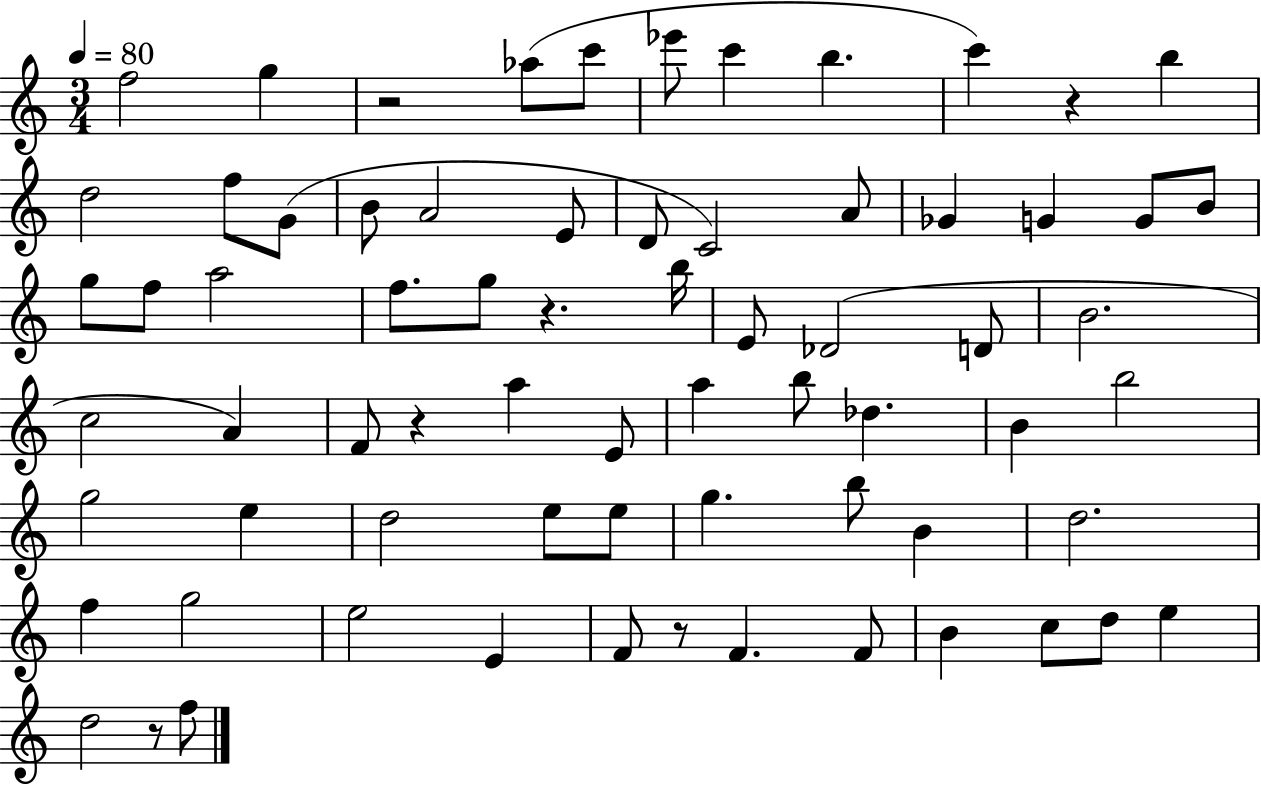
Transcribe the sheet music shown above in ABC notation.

X:1
T:
M:3/4
L:1/8
Q:1/4=80
K:C
f4 g2 | z4 (_a c' | _e' c'2 b3 | c'2) z2 b2 |
d4 f (G | B A4 E | D C4) A | _G2 =G2 =G B |
g f a4 | f3/2 g z3 b/2 | E (_D4 =D | B6 |
c4 A2) | F z2 a2 E | a2 b _d3 | B2 b4 |
g4 e2 | d4 e e | g3 b B2 | d6 |
f2 g4 | e4 E2 | F z F3 F | B2 c d e2 |
d4 z f |]